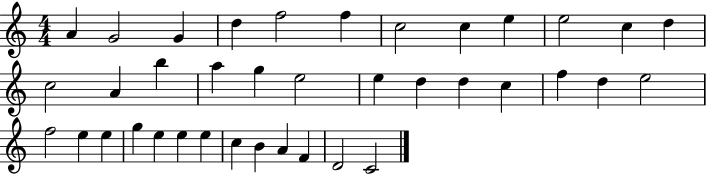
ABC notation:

X:1
T:
M:4/4
L:1/8
K:C
A2 G4 G2 | d2 f4 f2 | c4 c2 e2 | e4 c2 d2 |
c4 A2 b2 | a2 g2 e4 | e2 d2 d2 c2 | f2 d2 e4 |
f4 e2 e2 | g2 e2 e2 e2 | c2 B2 A2 F2 | D4 C4 |]